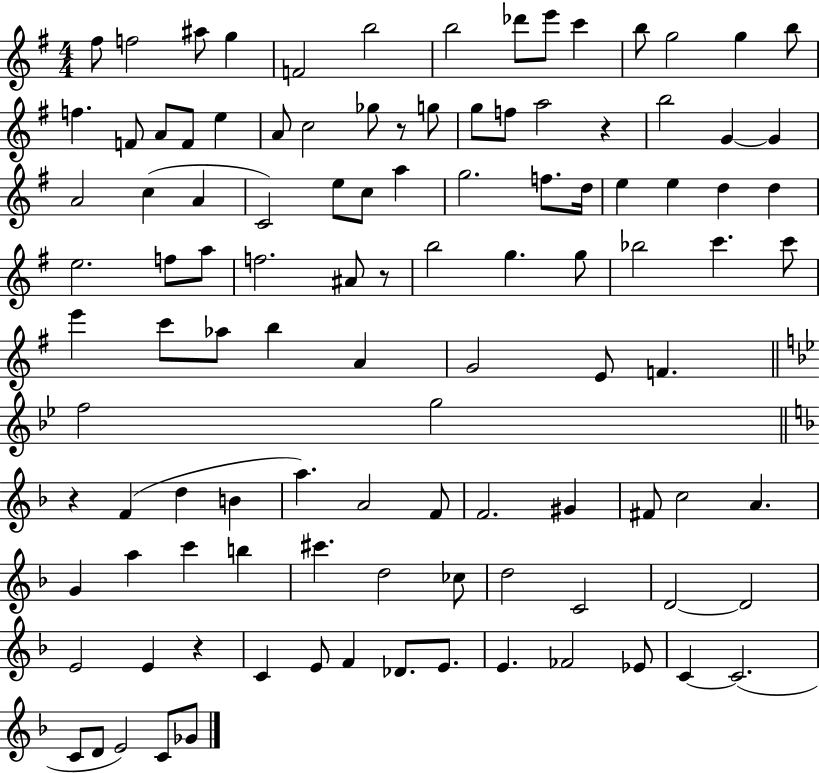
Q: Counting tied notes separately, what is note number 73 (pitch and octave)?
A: F#4